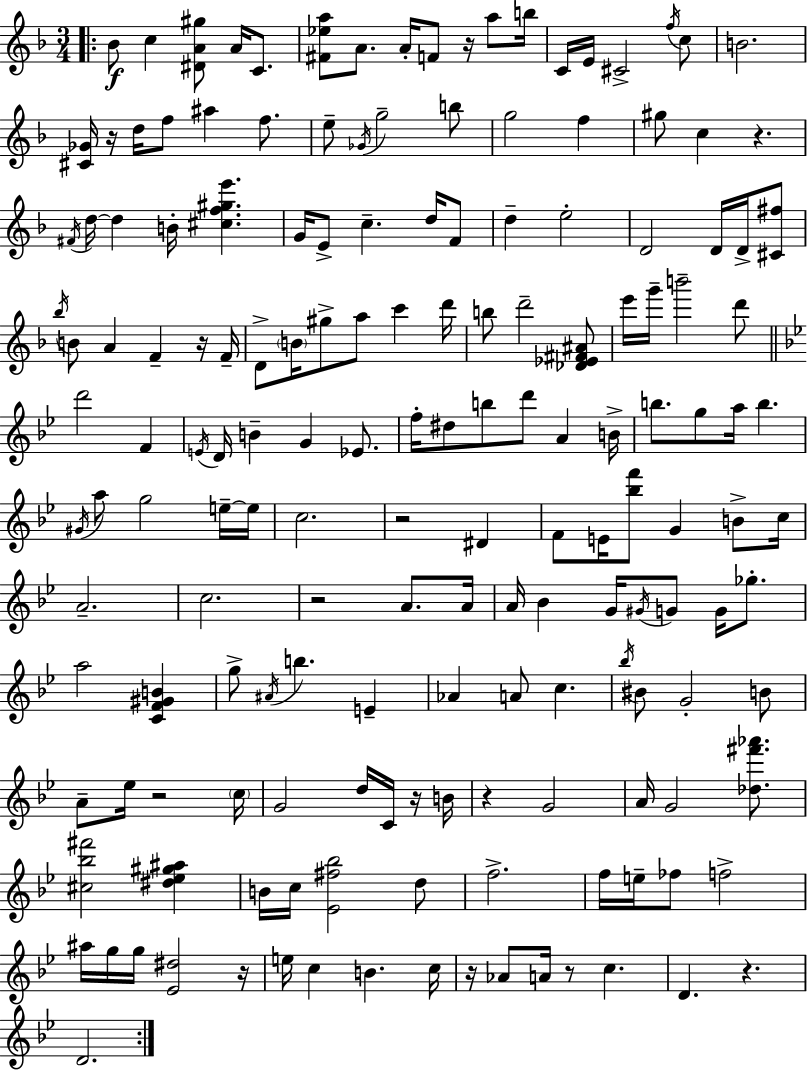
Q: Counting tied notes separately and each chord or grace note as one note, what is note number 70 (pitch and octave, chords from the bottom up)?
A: G4